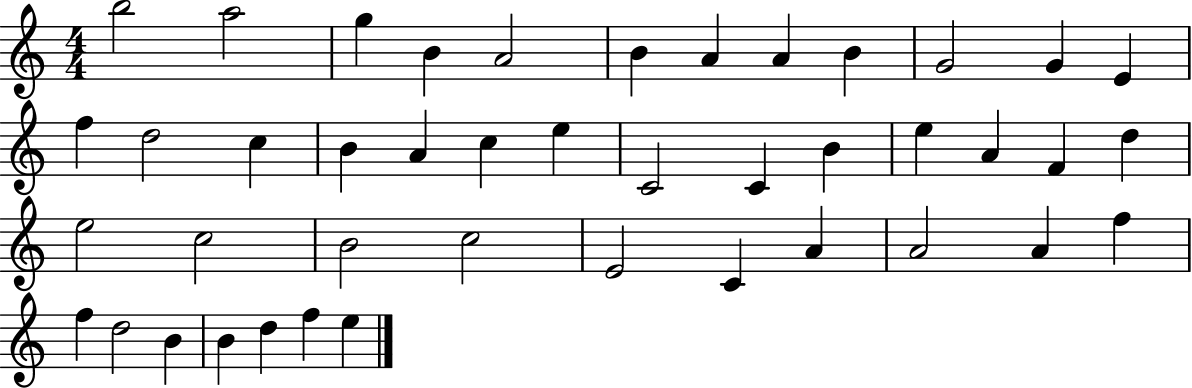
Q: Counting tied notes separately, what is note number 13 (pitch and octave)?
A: F5